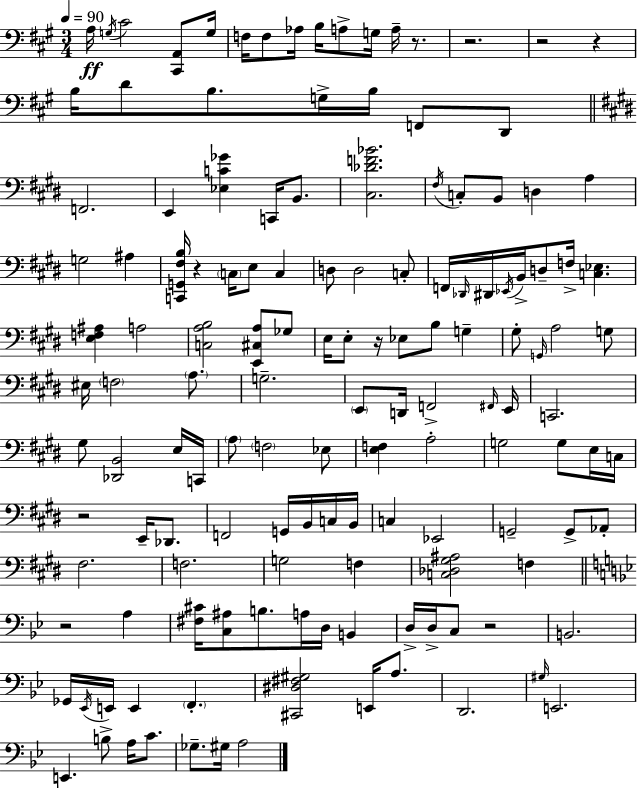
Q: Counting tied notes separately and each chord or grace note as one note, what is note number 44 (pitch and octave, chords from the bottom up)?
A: B2